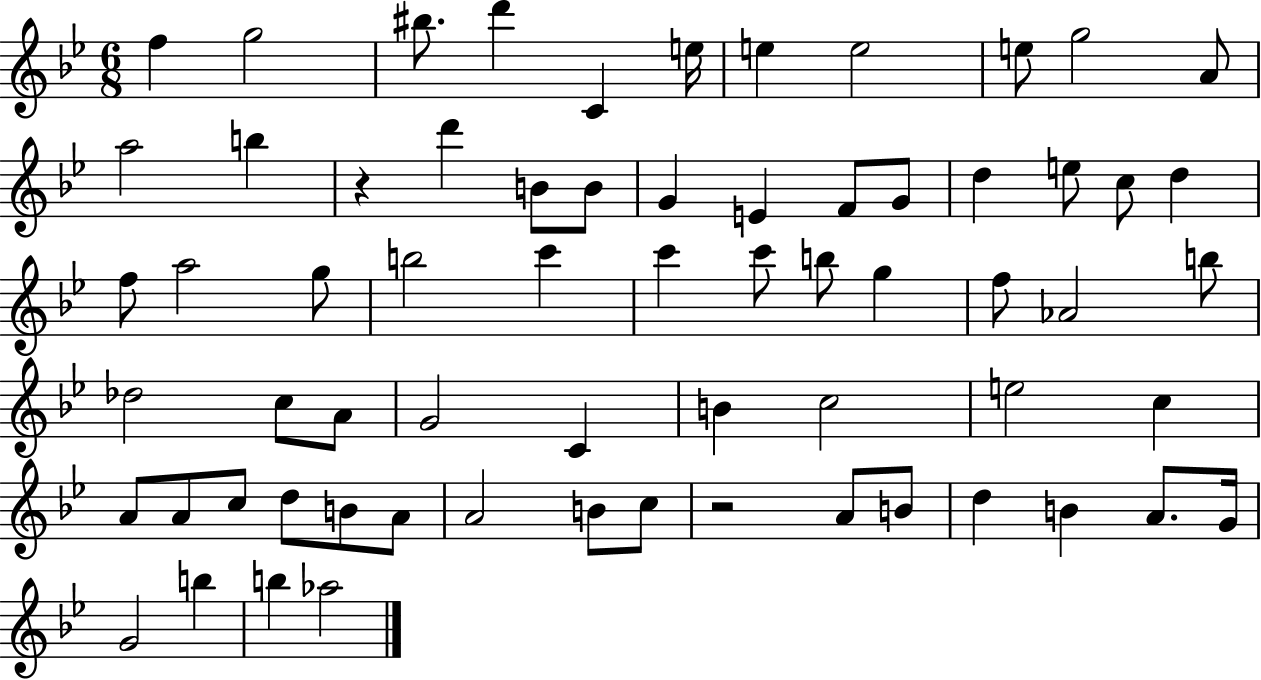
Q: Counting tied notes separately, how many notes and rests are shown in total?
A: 66